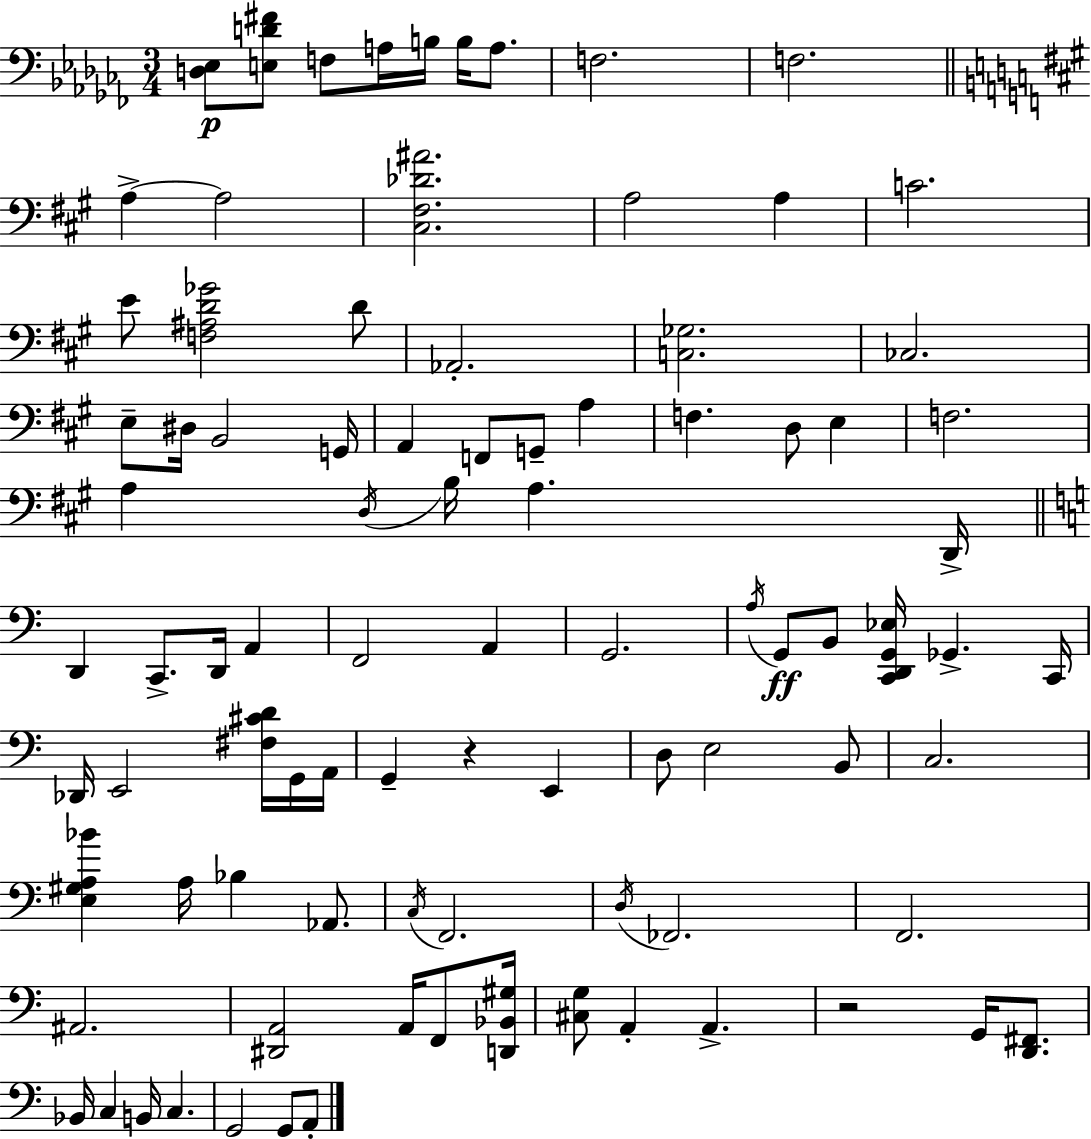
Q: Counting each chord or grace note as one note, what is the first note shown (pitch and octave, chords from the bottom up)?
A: [D3,Eb3]